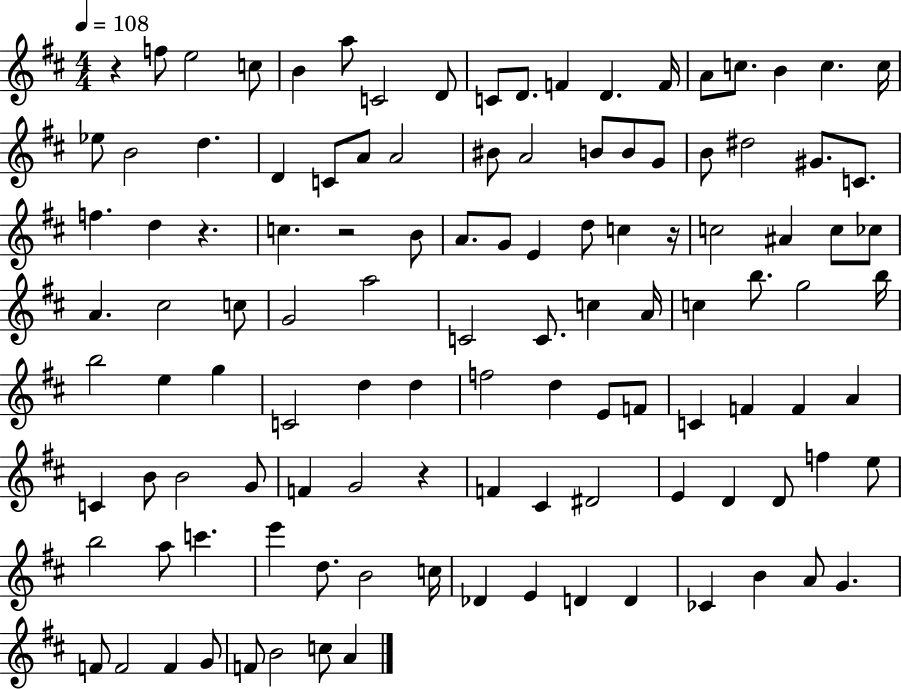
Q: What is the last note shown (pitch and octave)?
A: A4